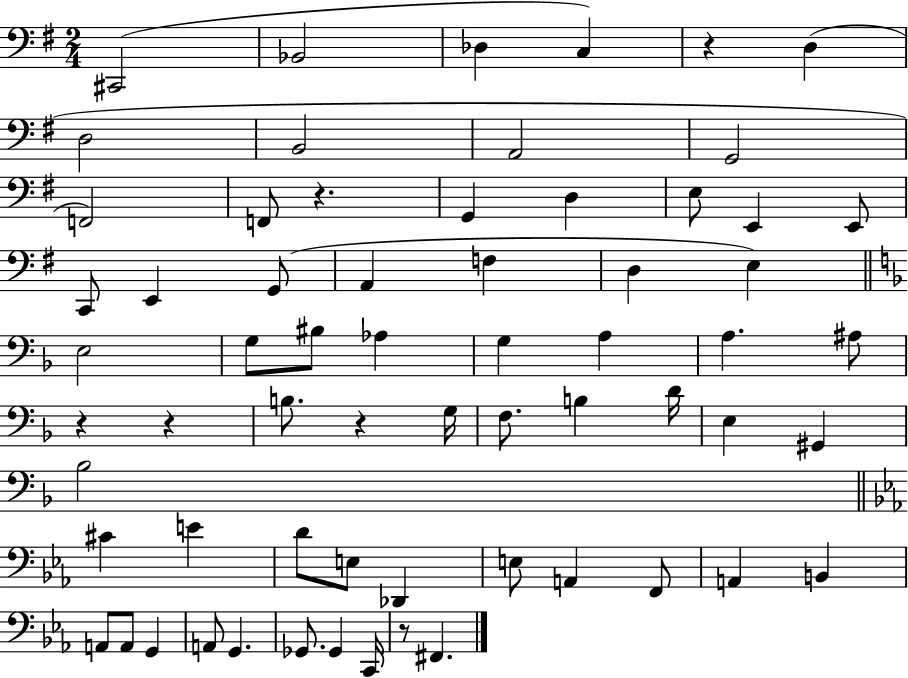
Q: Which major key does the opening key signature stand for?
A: G major